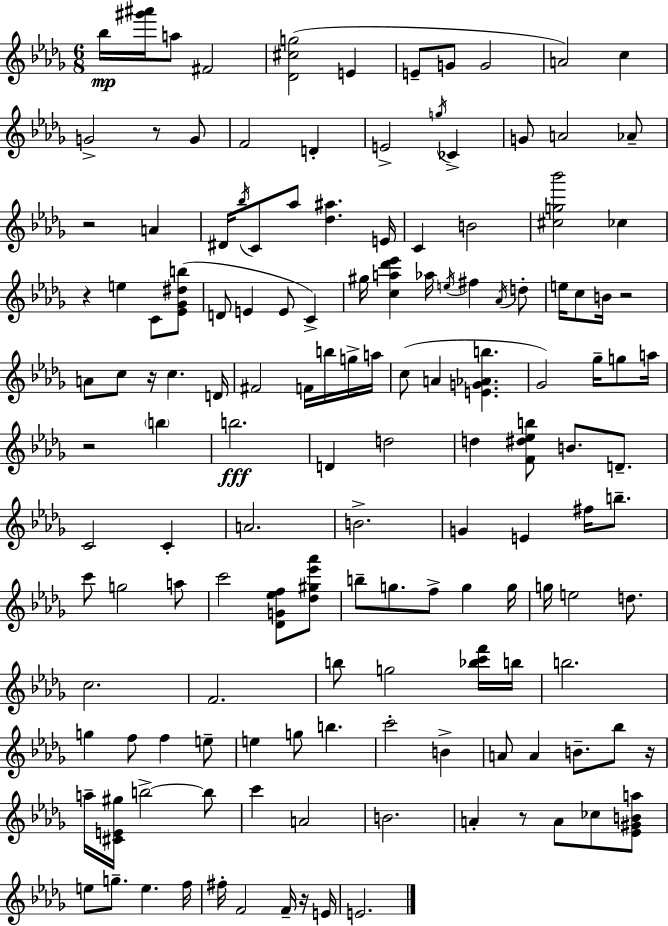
Bb5/s [G#6,A#6]/s A5/e F#4/h [Db4,C#5,G5]/h E4/q E4/e G4/e G4/h A4/h C5/q G4/h R/e G4/e F4/h D4/q E4/h {G5/s} Cb4/q G4/e A4/h Ab4/e R/h A4/q D#4/s {Bb5/s} C4/e Ab5/e [Db5,A#5]/q. E4/s C4/q B4/h [C#5,G5,Bb6]/h Cb5/q R/q E5/q C4/e [Eb4,Gb4,D#5,B5]/e D4/e E4/q E4/e C4/q G#5/s [C5,A5,Db6,Eb6]/q Ab5/s {E5/s} F#5/q {Ab4/s} D5/e E5/s C5/e B4/s R/h A4/e C5/e R/s C5/q. D4/s F#4/h F4/s B5/s G5/s A5/s C5/e A4/q [E4,G4,Ab4,B5]/q. Gb4/h Gb5/s G5/e A5/s R/h B5/q B5/h. D4/q D5/h D5/q [F4,D#5,Eb5,B5]/e B4/e. D4/e. C4/h C4/q A4/h. B4/h. G4/q E4/q F#5/s B5/e. C6/e G5/h A5/e C6/h [Db4,G4,Eb5,F5]/e [Db5,G#5,Eb6,Ab6]/e B5/e G5/e. F5/e G5/q G5/s G5/s E5/h D5/e. C5/h. F4/h. B5/e G5/h [Bb5,C6,F6]/s B5/s B5/h. G5/q F5/e F5/q E5/e E5/q G5/e B5/q. C6/h B4/q A4/e A4/q B4/e. Bb5/e R/s A5/s [C#4,E4,G#5]/s B5/h B5/e C6/q A4/h B4/h. A4/q R/e A4/e Cb5/e [Eb4,G#4,B4,A5]/e E5/e G5/e. E5/q. F5/s F#5/s F4/h F4/s R/s E4/s E4/h.